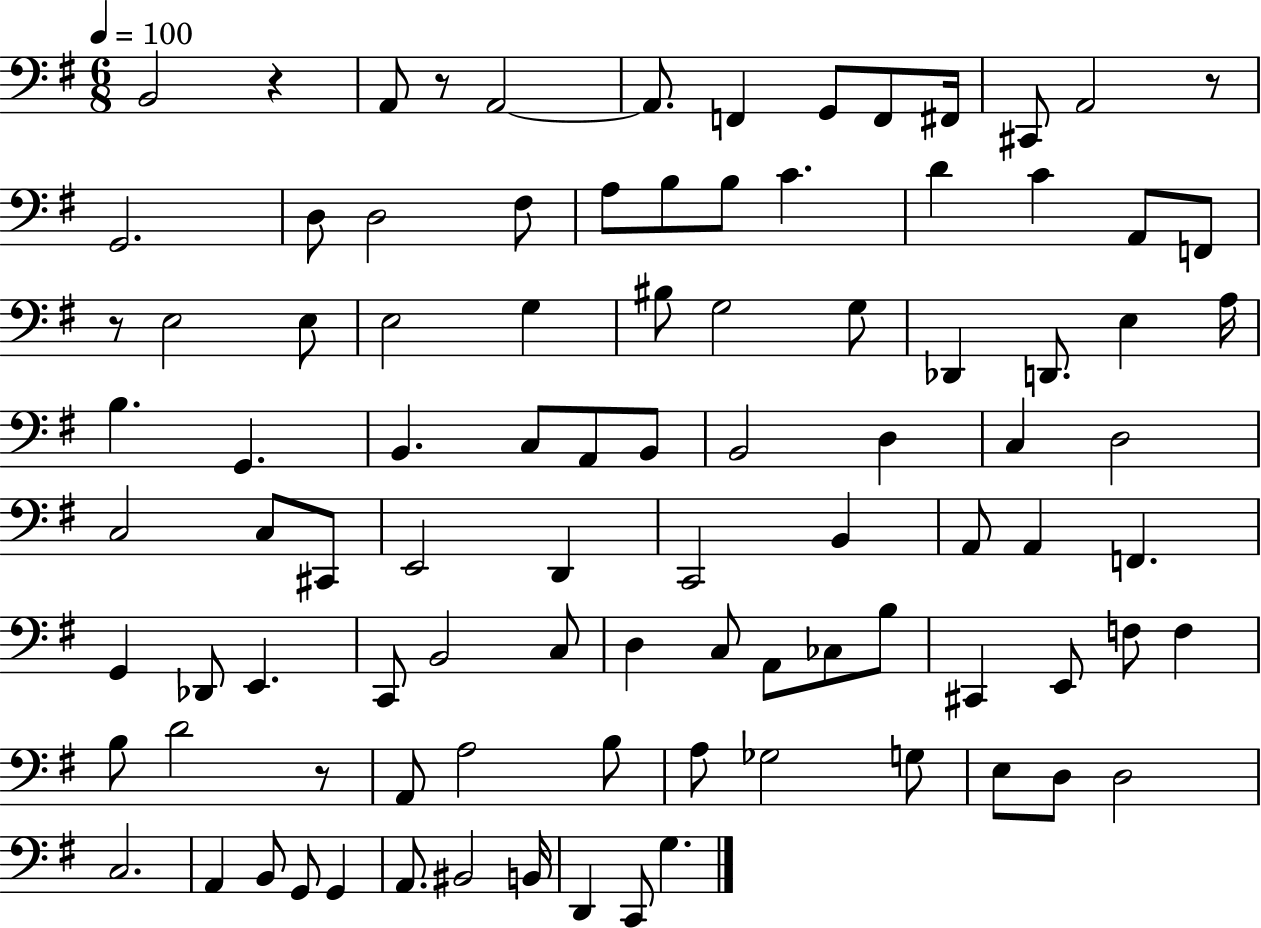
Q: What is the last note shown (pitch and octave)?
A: G3